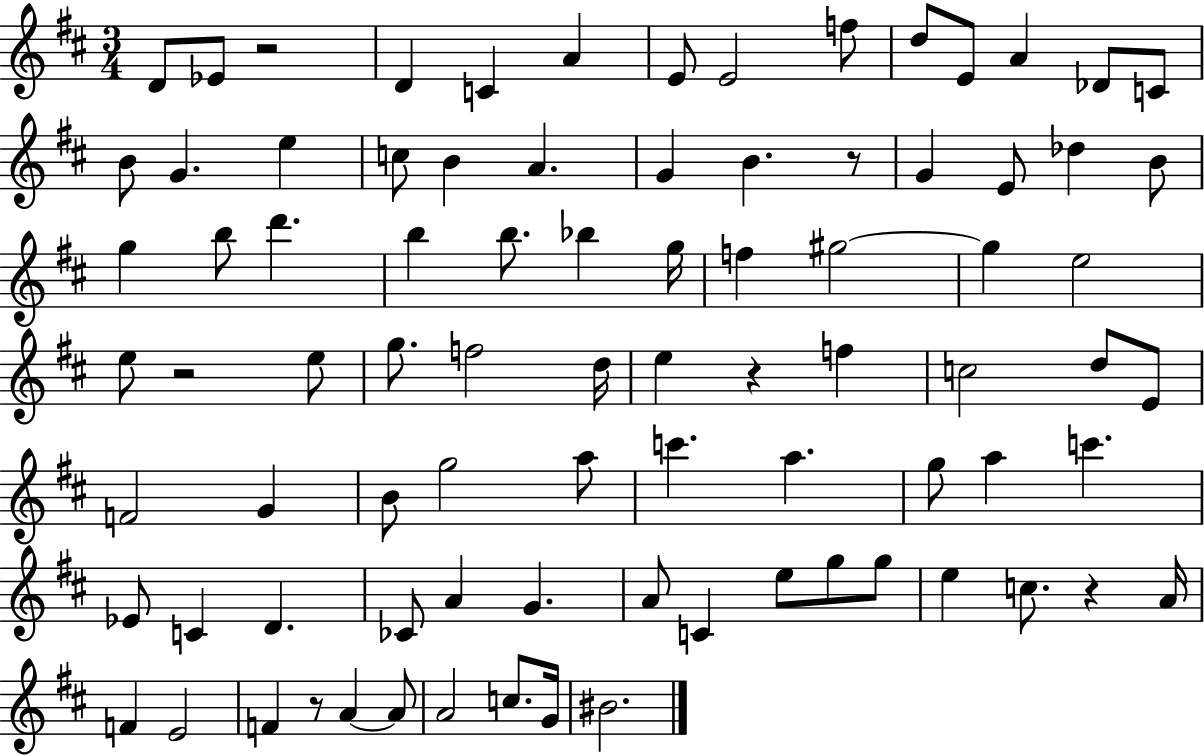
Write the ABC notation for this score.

X:1
T:
M:3/4
L:1/8
K:D
D _E z4 | D2 =C2 A2 | E E4 =f | d E A2 _D =C |
B G3 e2 | =c B2 A3 | G2 B3 z | G2 E _d2 B |
g2 b d'3 | b2 b3/2 _b2 g/2 | =f2 ^g4- | ^g2 e4 |
e z4 e | g3/2 =f4 d/2 | e2 z2 =f2 | =c4 d E |
=F4 G2 | B g4 a | =c'3 a3 | g a2 =c'3 |
_E =C2 D3 | _C A2 G3 | A =C2 e g g | e2 =c3/2 z2 A/2 |
=F2 E4 | =F2 z A2- A | A4 =c3/2 G/2 | ^B6 |]